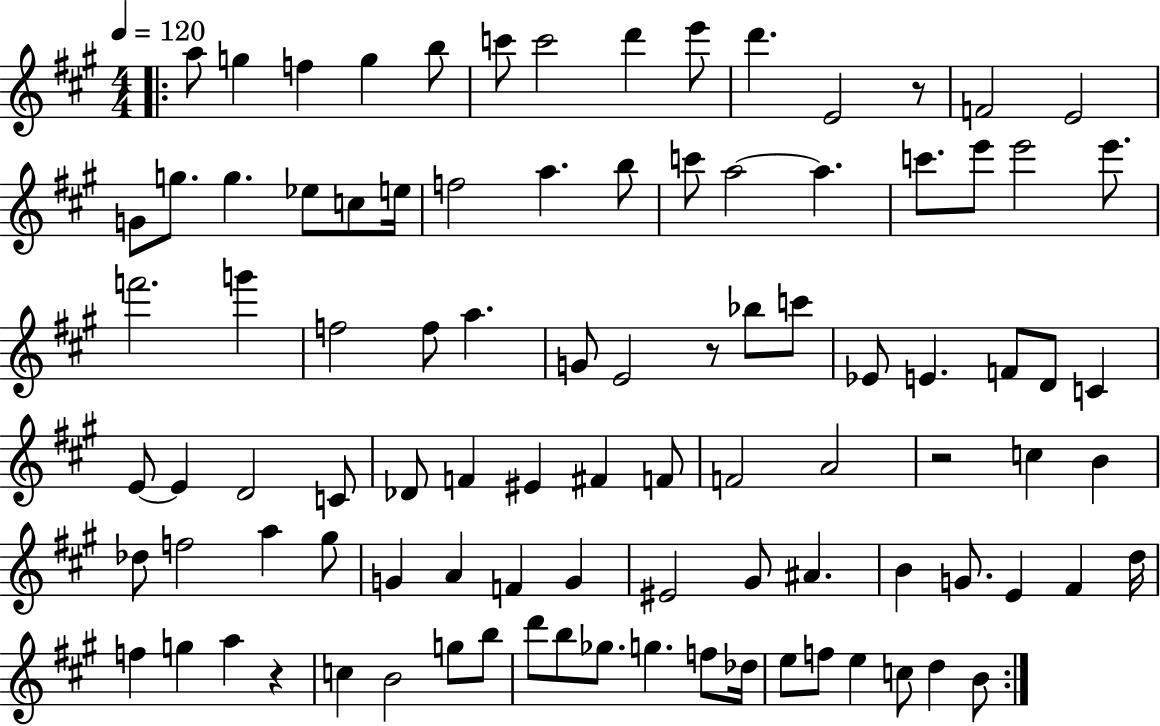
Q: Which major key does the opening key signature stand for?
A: A major